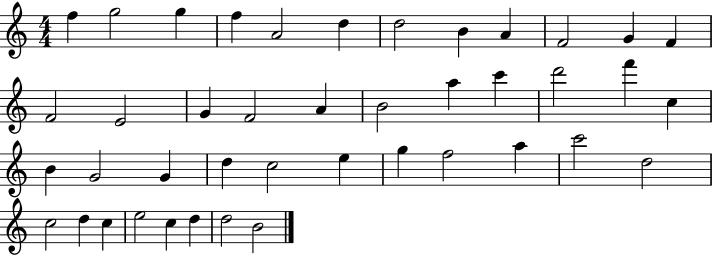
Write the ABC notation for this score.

X:1
T:
M:4/4
L:1/8
K:C
f2 g4 g2 | f2 A4 d2 | d4 B2 A2 | F4 G2 F2 |
F4 E4 | G2 F4 A2 | B4 a2 c'2 | d'4 f'2 c2 |
B2 G4 G2 | d2 c4 e2 | g2 f4 a2 | c'4 d4 |
c4 d2 c2 | e4 c2 d2 | d4 B4 |]